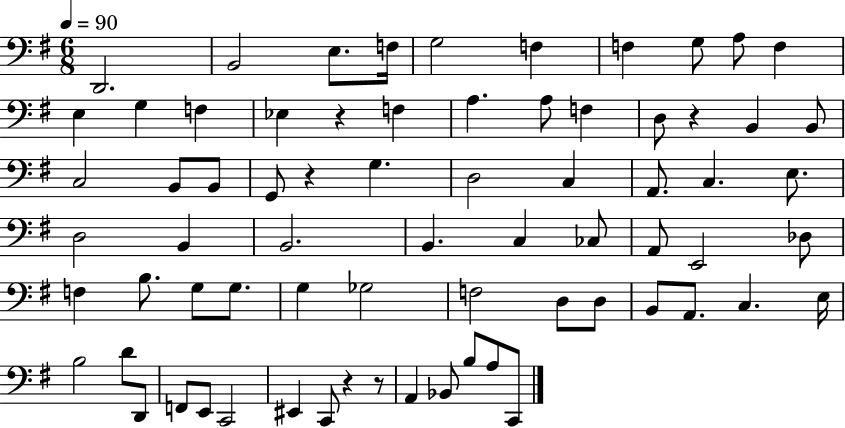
X:1
T:
M:6/8
L:1/8
Q:1/4=90
K:G clef=bass
D,,6 | B,,4 E,3/2 =F,/2 | G,4 =F,2 | =F,2 G, A, =F,2 |
E,2 G,2 =F,2 | _E,2 z2 =F,2 | A,3 A, =F,2 | D, z2 B,,2 B,, |
C,4 B,, B,, | G,, z2 G,3 | D,4 C,2 | A,,3/2 C,3 E,3/2 |
D,4 B,,2 | B,,6 | B,,3 C,2 _C, | A,, E,,4 _D, |
=F,2 B,3/2 G, G,3/2 | G,2 _G,4 | =F,4 D, D, | B,, A,,3/2 C,3 E,/2 |
B,4 D D,, | =F,, E,, C,,4 | ^E,,2 C,, z2 z | A,,2 _B,, =B, A, C,, |]